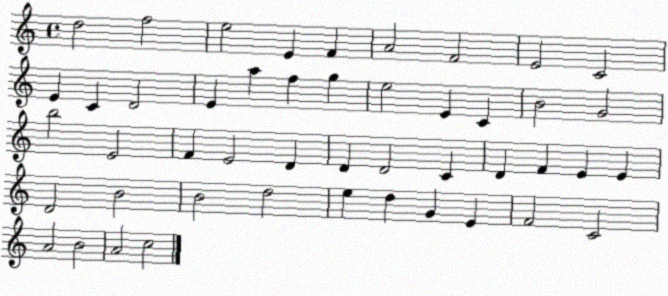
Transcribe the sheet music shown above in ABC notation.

X:1
T:
M:C
L:1/8
K:C
d4 f4 | e4 E2 F2 | A4 F4 | E4 C4 |
E2 C2 D4 | E2 a2 f2 g2 | e4 E2 C2 | B4 G4 |
b4 E4 | F2 E4 D2 | D2 D4 C2 | D2 F2 E2 E2 |
D4 B4 | B4 d4 | e2 d2 G2 E2 | F4 C4 |
A4 B4 | A4 c4 |]